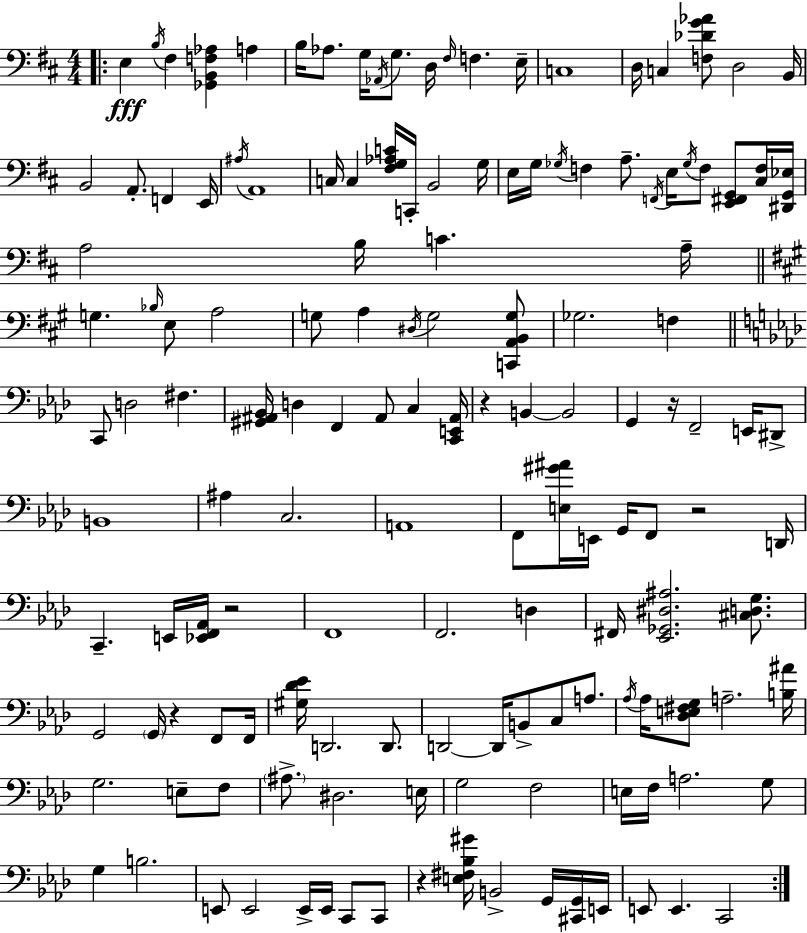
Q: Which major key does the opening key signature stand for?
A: D major